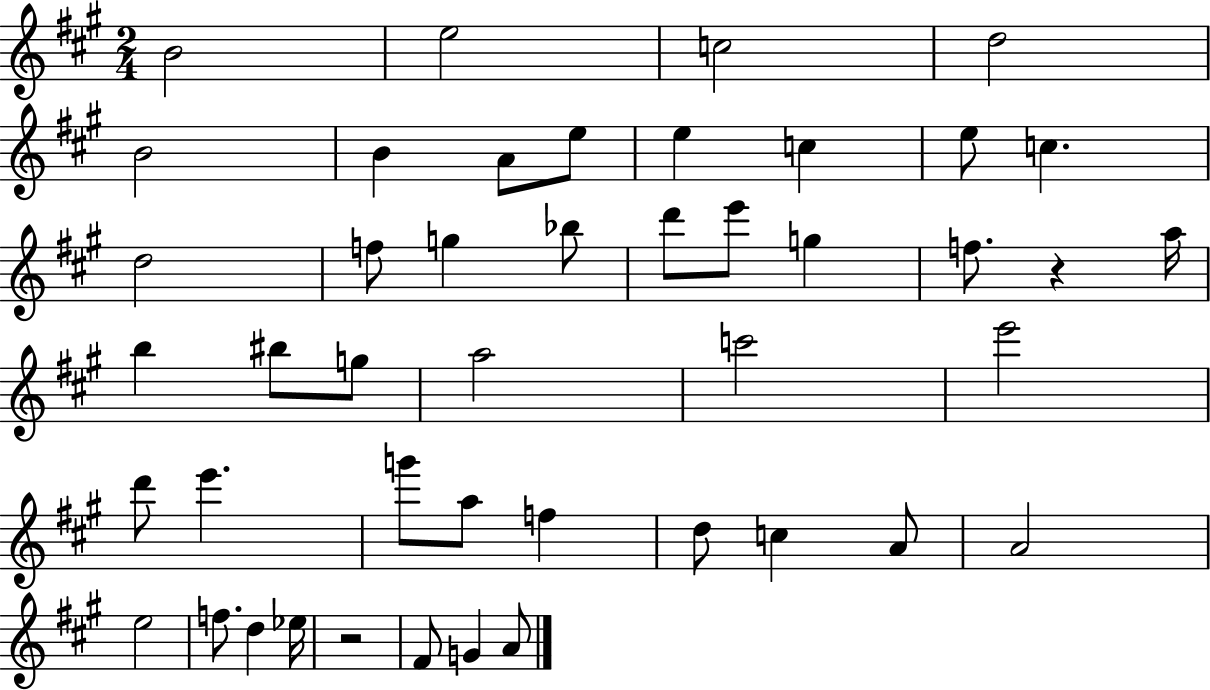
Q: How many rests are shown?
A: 2